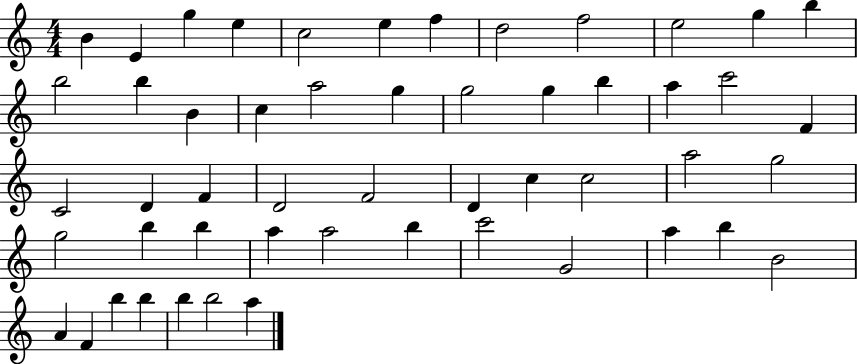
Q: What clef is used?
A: treble